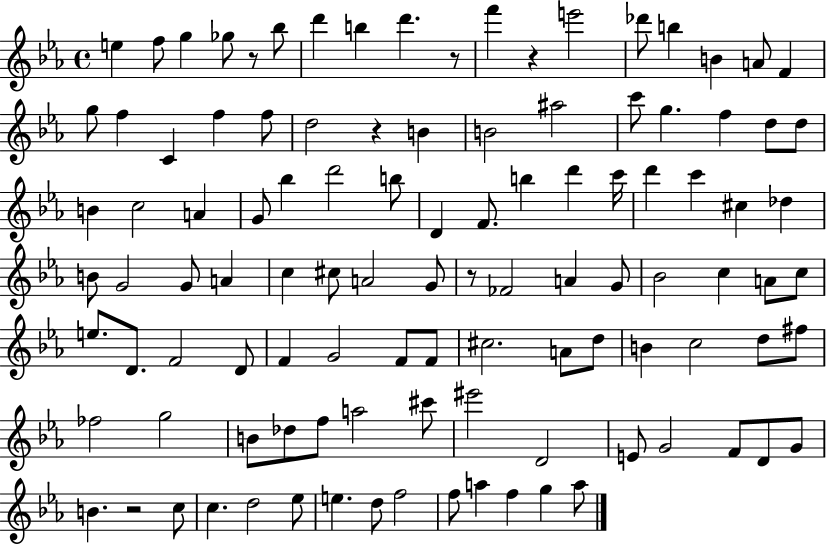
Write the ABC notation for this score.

X:1
T:
M:C
L:1/8
K:Eb
=e2 f g2 _g z b | d'2 =b2 d'3 z | f'2 z2 =e'4 | _d' =b2 =B2 =A F2 |
g f2 C2 f2 f | d4 z2 =B2 | =B4 ^a4 | c' g3 f2 d d |
=B2 c4 =A2 | G b2 d'4 =b | D2 F3/2 =b2 d'2 c'/2 | d'2 c'2 ^c2 _d2 |
=B G4 G =A2 | c2 ^c =A4 G | z _F4 =A2 G | B4 c2 =A c |
=e3/2 D3/2 F4 D | F2 G4 F F | ^c6 =A d | =B2 c4 d ^f |
_f4 g4 | =B _d f =a4 ^c' | ^e'4 D4 | =E G4 F D G |
=B3 z4 c | c3 d4 e | =e3 d f4 | f =a2 f2 g2 =a |]